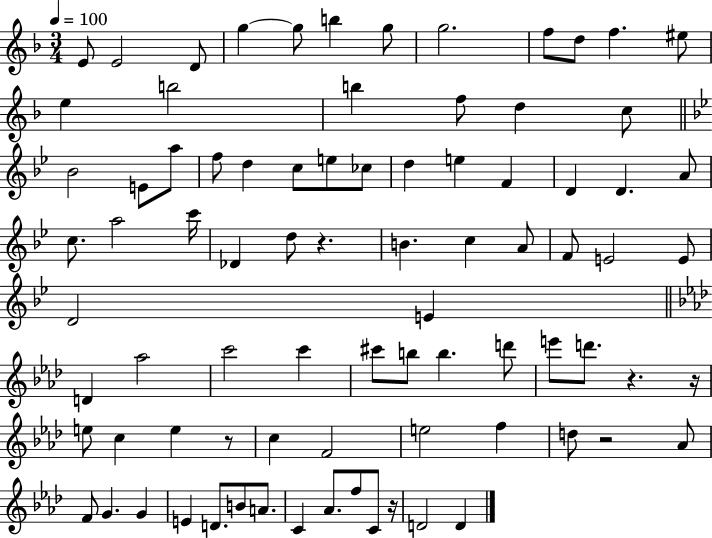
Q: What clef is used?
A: treble